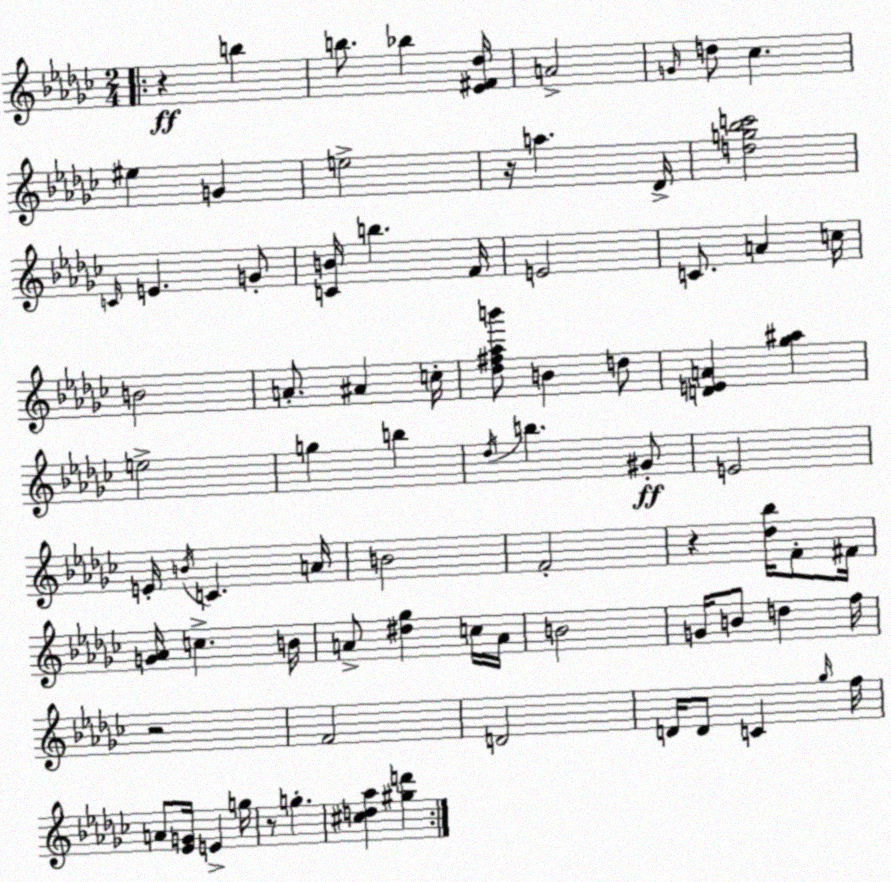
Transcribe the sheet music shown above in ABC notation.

X:1
T:
M:2/4
L:1/8
K:Ebm
|: !ff!z2 =b2 | =b3/2 _b2 [E^Fd]/2 | !accent!=A4 | {=G/2} =d c3 |
^e2 =G2 | !accent!=e4 | z/2 =a3 !accent!D/2 | [=d=gb=c']4 |
{=C/2} =E3 .=G | [=C=B]/2 =b3 F/2 | =E4 | =C3/2 =A2 =c/2 |
=B4 | .=A3/2 ^A2 .=c/2 | [d^fa=b'] =B2 =d | [=D=E=A]2 [g^a]2 |
!accent!=e4 | =g2 =b2 | {/d/2} =b3 !ff!.^G | =E4 |
.=E/2 {/=B/2} =C3 =A/2 | =B4 | .F4 | z2 [db]/2 .F ^F/2 |
[=GA]/2 !accent!=c3 =B/2 | !accent!=A [^dg]2 =c/2 =A/2 | =B4 | =G/2 =B =d2 f/2 |
z4 | F4 | =D4 | =D/2 =D =C2 {g/2} f/2 |
=A [E=G]/2 !accent!=E2 =g/2 | z .=g3 | [^c=da]2 [^g=d']2 :|